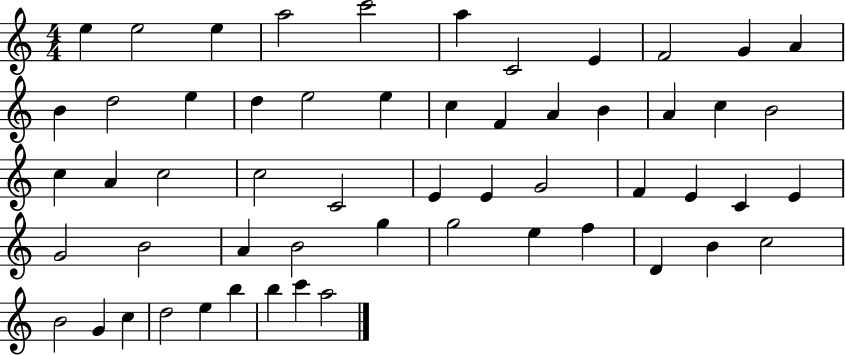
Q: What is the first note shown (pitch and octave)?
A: E5